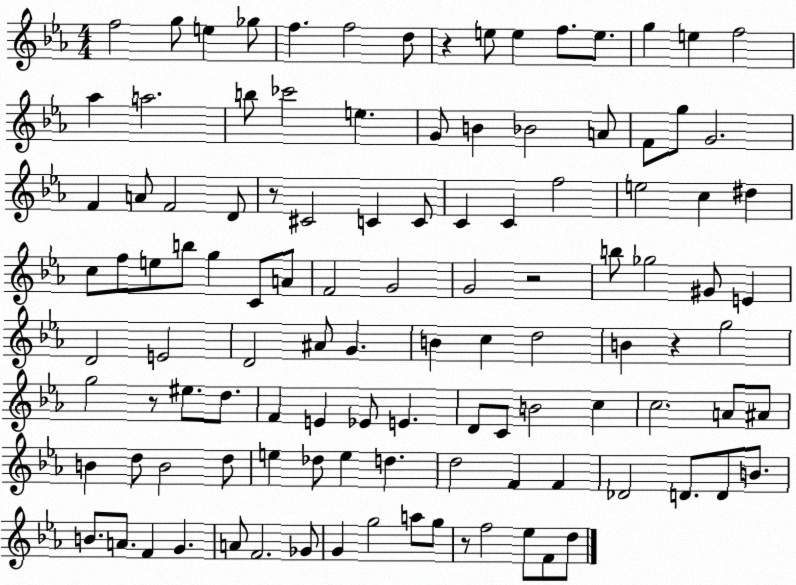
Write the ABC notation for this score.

X:1
T:
M:4/4
L:1/8
K:Eb
f4 g =e2 _g | f3 f4 d | z2 =e =e2 f3/2 =e3/2 | g2 =e2 f4 |
a2 =a6 | =b _c'4 =e3 | G =B2 _B4 =A | F g G6 |
F2 =A F4 D | z ^C4 =C2 =C | C2 C2 f4 | =e4 c2 ^d2 |
c f =e =b g2 C =A | F4 G4 | G4 z4 | =b _g4 ^G =E2 |
D4 =E4 | D4 ^A G3 | =B2 c2 d4 | =B2 z2 g4 |
g4 z ^e3/2 d3/2 | F2 =E2 _E =E3 | D C =B4 c2 | c6 =A ^A |
=B2 d =B4 d | =e2 _d =e2 =d3 | d4 F2 F2 | _D4 =D3/2 =D =B3/2 |
=B3/2 =A3/2 F2 G3 | =A F6 _G | G2 g4 =a g | z f4 e F d |]